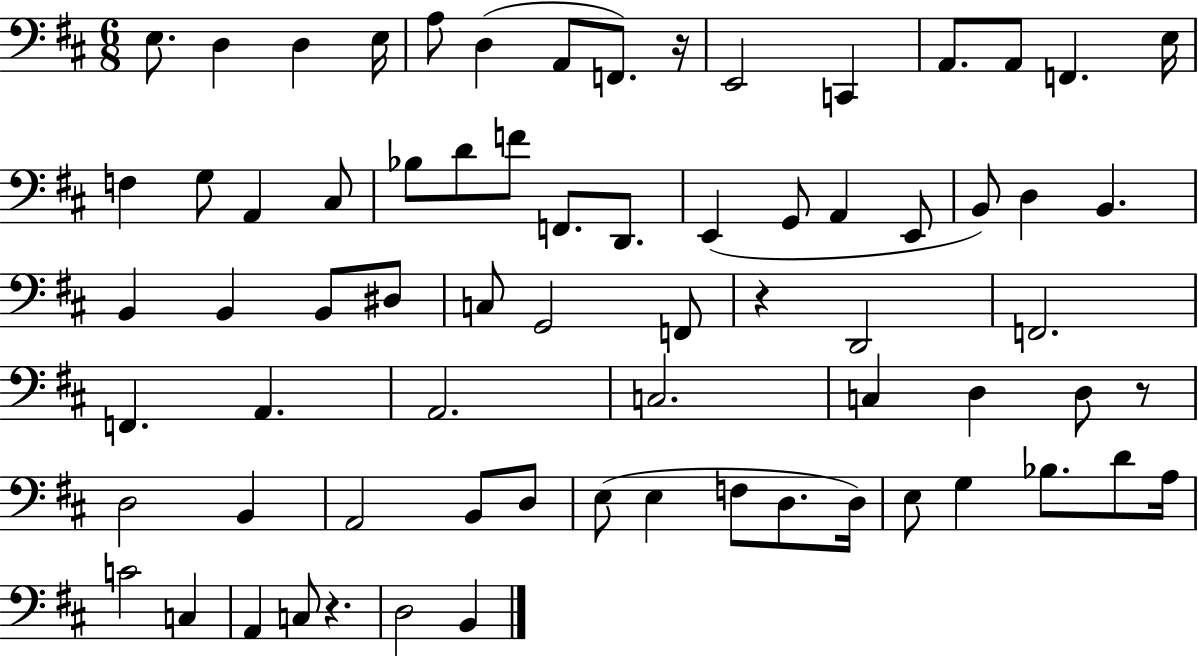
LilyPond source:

{
  \clef bass
  \numericTimeSignature
  \time 6/8
  \key d \major
  e8. d4 d4 e16 | a8 d4( a,8 f,8.) r16 | e,2 c,4 | a,8. a,8 f,4. e16 | \break f4 g8 a,4 cis8 | bes8 d'8 f'8 f,8. d,8. | e,4( g,8 a,4 e,8 | b,8) d4 b,4. | \break b,4 b,4 b,8 dis8 | c8 g,2 f,8 | r4 d,2 | f,2. | \break f,4. a,4. | a,2. | c2. | c4 d4 d8 r8 | \break d2 b,4 | a,2 b,8 d8 | e8( e4 f8 d8. d16) | e8 g4 bes8. d'8 a16 | \break c'2 c4 | a,4 c8 r4. | d2 b,4 | \bar "|."
}